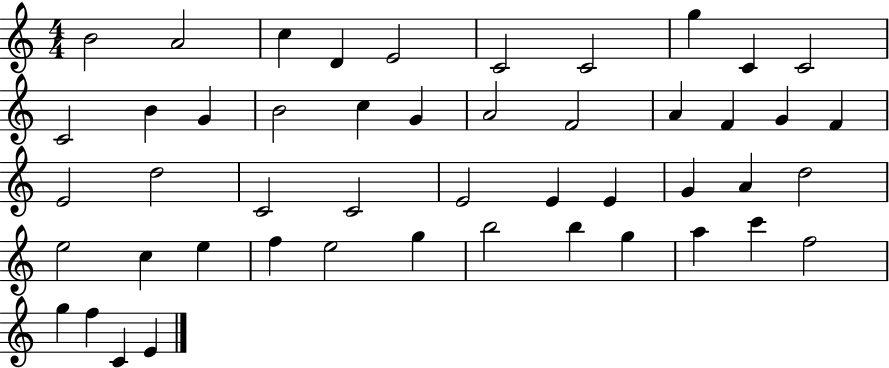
{
  \clef treble
  \numericTimeSignature
  \time 4/4
  \key c \major
  b'2 a'2 | c''4 d'4 e'2 | c'2 c'2 | g''4 c'4 c'2 | \break c'2 b'4 g'4 | b'2 c''4 g'4 | a'2 f'2 | a'4 f'4 g'4 f'4 | \break e'2 d''2 | c'2 c'2 | e'2 e'4 e'4 | g'4 a'4 d''2 | \break e''2 c''4 e''4 | f''4 e''2 g''4 | b''2 b''4 g''4 | a''4 c'''4 f''2 | \break g''4 f''4 c'4 e'4 | \bar "|."
}